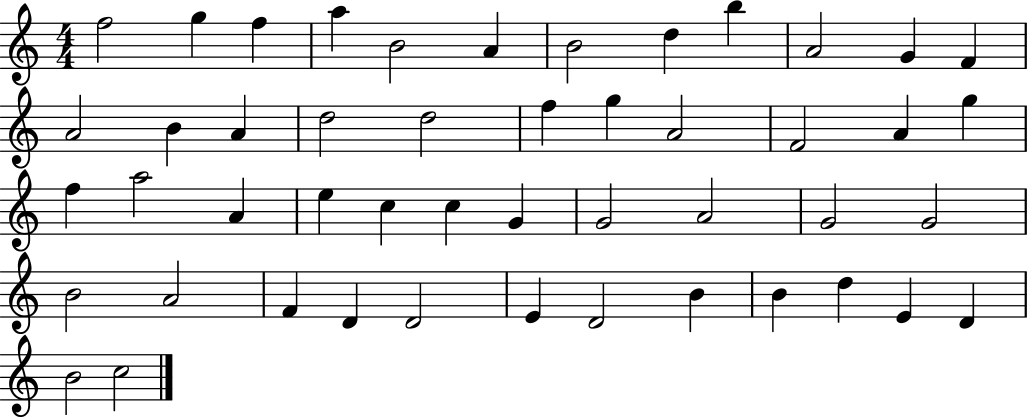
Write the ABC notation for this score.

X:1
T:
M:4/4
L:1/8
K:C
f4 g2 f2 | a2 B4 A2 | B4 d2 b2 | A4 G2 F2 |
A4 B2 A2 | d4 d4 | f2 g2 A4 | F4 A2 g2 |
f2 a4 A2 | e2 c2 c2 G2 | G4 A4 | G4 G4 |
B4 A4 | F2 D2 D4 | E2 D4 B2 | B2 d2 E2 D2 |
B4 c4 |]